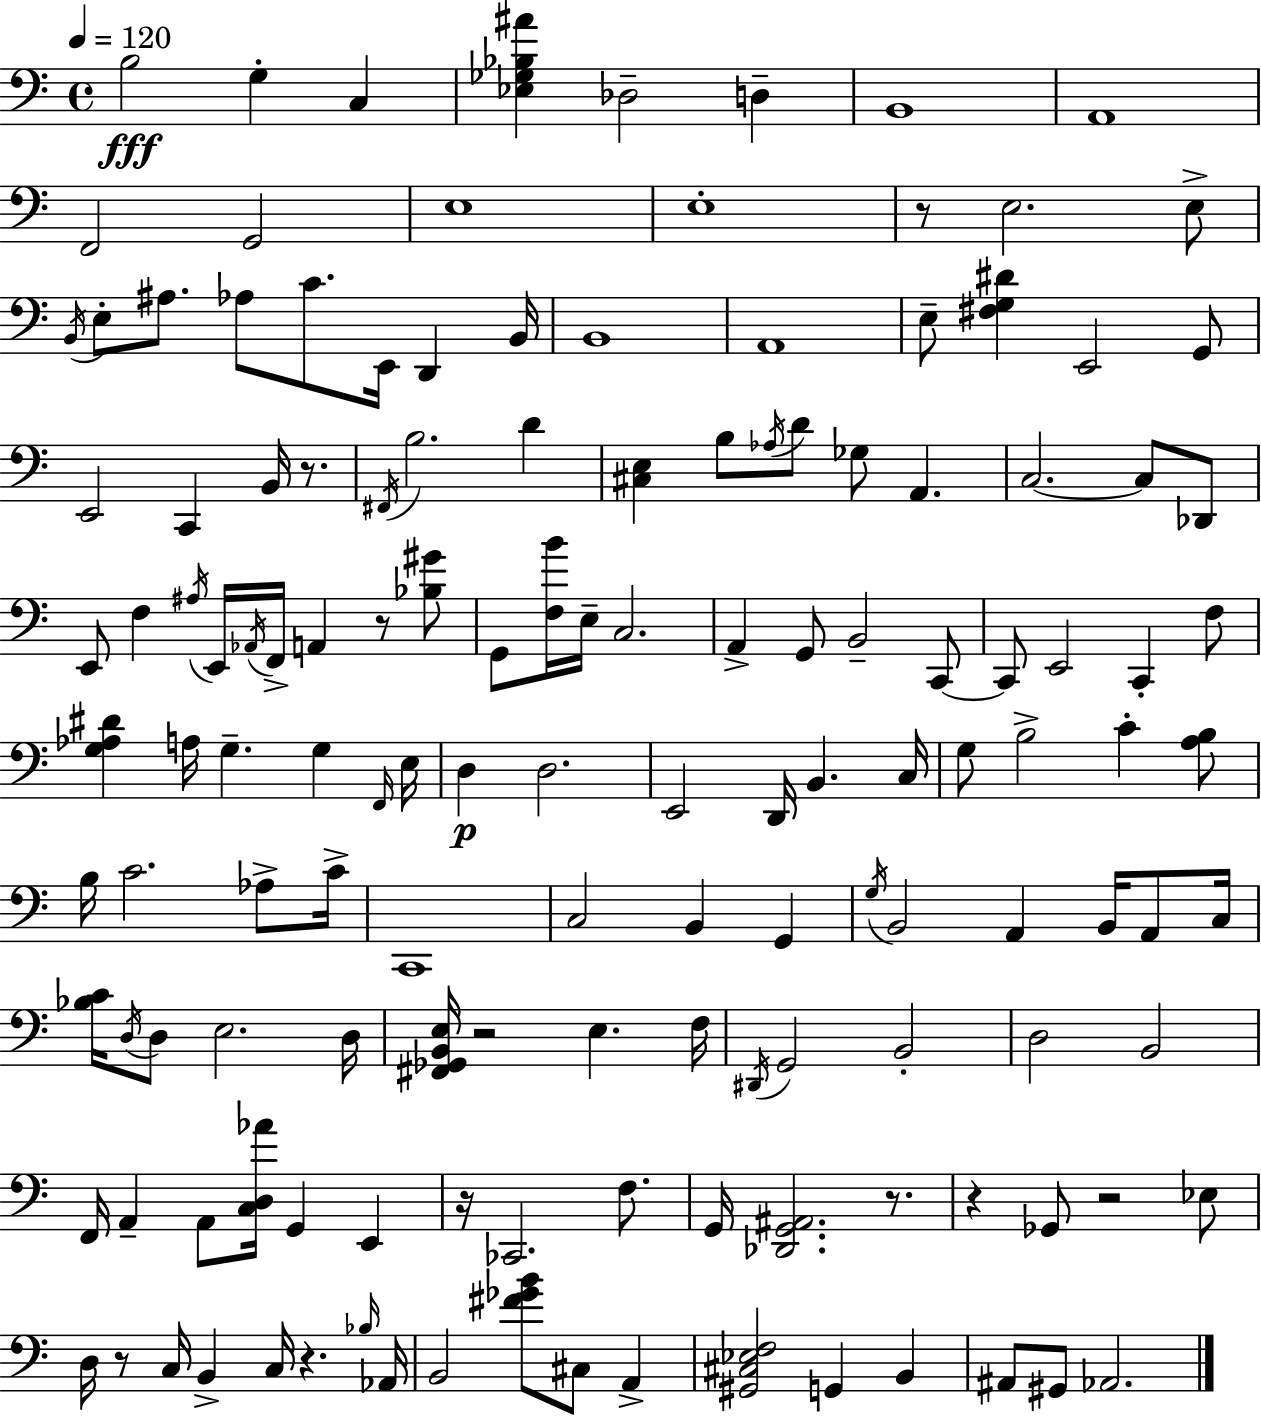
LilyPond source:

{
  \clef bass
  \time 4/4
  \defaultTimeSignature
  \key a \minor
  \tempo 4 = 120
  b2\fff g4-. c4 | <ees ges bes ais'>4 des2-- d4-- | b,1 | a,1 | \break f,2 g,2 | e1 | e1-. | r8 e2. e8-> | \break \acciaccatura { b,16 } e8-. ais8. aes8 c'8. e,16 d,4 b,16 | b,1 | a,1 | e8-- <fis g dis'>4 e,2 g,8 | \break e,2 c,4 b,16 r8. | \acciaccatura { fis,16 } b2. d'4 | <cis e>4 b8 \acciaccatura { aes16 } d'8 ges8 a,4. | c2.~ c8 des,8 | \break e,8 f4 \acciaccatura { ais16 } e,16 \acciaccatura { aes,16 } f,16-> a,4 r8 <bes gis'>8 | g,8 <f b'>16 e16-- c2. | a,4-> g,8 b,2-- c,8~ | c,8 e,2 c,4-. f8 | \break <g aes dis'>4 a16 g4.-- g4 \grace { f,16 } e16 | d4\p d2. | e,2 d,16 b,4. c16 | g8 b2-> c'4-. <a b>8 | \break b16 c'2. aes8-> c'16-> | c,1 | c2 b,4 g,4 | \acciaccatura { g16 } b,2 a,4 b,16 a,8 c16 | \break <bes c'>16 \acciaccatura { d16 } d8 e2. d16 | <fis, ges, b, e>16 r2 e4. f16 | \acciaccatura { dis,16 } g,2 b,2-. | d2 b,2 | \break f,16 a,4-- a,8 <c d aes'>16 g,4 e,4 | r16 ces,2. f8. | g,16 <des, g, ais,>2. r8. | r4 ges,8 r2 ees8 | \break d16 r8 c16 b,4-> c16 r4. \grace { bes16 } aes,16 | b,2 <fis' ges' b'>8 cis8 a,4-> | <gis, cis ees f>2 g,4 b,4 | ais,8 gis,8 aes,2. | \break \bar "|."
}